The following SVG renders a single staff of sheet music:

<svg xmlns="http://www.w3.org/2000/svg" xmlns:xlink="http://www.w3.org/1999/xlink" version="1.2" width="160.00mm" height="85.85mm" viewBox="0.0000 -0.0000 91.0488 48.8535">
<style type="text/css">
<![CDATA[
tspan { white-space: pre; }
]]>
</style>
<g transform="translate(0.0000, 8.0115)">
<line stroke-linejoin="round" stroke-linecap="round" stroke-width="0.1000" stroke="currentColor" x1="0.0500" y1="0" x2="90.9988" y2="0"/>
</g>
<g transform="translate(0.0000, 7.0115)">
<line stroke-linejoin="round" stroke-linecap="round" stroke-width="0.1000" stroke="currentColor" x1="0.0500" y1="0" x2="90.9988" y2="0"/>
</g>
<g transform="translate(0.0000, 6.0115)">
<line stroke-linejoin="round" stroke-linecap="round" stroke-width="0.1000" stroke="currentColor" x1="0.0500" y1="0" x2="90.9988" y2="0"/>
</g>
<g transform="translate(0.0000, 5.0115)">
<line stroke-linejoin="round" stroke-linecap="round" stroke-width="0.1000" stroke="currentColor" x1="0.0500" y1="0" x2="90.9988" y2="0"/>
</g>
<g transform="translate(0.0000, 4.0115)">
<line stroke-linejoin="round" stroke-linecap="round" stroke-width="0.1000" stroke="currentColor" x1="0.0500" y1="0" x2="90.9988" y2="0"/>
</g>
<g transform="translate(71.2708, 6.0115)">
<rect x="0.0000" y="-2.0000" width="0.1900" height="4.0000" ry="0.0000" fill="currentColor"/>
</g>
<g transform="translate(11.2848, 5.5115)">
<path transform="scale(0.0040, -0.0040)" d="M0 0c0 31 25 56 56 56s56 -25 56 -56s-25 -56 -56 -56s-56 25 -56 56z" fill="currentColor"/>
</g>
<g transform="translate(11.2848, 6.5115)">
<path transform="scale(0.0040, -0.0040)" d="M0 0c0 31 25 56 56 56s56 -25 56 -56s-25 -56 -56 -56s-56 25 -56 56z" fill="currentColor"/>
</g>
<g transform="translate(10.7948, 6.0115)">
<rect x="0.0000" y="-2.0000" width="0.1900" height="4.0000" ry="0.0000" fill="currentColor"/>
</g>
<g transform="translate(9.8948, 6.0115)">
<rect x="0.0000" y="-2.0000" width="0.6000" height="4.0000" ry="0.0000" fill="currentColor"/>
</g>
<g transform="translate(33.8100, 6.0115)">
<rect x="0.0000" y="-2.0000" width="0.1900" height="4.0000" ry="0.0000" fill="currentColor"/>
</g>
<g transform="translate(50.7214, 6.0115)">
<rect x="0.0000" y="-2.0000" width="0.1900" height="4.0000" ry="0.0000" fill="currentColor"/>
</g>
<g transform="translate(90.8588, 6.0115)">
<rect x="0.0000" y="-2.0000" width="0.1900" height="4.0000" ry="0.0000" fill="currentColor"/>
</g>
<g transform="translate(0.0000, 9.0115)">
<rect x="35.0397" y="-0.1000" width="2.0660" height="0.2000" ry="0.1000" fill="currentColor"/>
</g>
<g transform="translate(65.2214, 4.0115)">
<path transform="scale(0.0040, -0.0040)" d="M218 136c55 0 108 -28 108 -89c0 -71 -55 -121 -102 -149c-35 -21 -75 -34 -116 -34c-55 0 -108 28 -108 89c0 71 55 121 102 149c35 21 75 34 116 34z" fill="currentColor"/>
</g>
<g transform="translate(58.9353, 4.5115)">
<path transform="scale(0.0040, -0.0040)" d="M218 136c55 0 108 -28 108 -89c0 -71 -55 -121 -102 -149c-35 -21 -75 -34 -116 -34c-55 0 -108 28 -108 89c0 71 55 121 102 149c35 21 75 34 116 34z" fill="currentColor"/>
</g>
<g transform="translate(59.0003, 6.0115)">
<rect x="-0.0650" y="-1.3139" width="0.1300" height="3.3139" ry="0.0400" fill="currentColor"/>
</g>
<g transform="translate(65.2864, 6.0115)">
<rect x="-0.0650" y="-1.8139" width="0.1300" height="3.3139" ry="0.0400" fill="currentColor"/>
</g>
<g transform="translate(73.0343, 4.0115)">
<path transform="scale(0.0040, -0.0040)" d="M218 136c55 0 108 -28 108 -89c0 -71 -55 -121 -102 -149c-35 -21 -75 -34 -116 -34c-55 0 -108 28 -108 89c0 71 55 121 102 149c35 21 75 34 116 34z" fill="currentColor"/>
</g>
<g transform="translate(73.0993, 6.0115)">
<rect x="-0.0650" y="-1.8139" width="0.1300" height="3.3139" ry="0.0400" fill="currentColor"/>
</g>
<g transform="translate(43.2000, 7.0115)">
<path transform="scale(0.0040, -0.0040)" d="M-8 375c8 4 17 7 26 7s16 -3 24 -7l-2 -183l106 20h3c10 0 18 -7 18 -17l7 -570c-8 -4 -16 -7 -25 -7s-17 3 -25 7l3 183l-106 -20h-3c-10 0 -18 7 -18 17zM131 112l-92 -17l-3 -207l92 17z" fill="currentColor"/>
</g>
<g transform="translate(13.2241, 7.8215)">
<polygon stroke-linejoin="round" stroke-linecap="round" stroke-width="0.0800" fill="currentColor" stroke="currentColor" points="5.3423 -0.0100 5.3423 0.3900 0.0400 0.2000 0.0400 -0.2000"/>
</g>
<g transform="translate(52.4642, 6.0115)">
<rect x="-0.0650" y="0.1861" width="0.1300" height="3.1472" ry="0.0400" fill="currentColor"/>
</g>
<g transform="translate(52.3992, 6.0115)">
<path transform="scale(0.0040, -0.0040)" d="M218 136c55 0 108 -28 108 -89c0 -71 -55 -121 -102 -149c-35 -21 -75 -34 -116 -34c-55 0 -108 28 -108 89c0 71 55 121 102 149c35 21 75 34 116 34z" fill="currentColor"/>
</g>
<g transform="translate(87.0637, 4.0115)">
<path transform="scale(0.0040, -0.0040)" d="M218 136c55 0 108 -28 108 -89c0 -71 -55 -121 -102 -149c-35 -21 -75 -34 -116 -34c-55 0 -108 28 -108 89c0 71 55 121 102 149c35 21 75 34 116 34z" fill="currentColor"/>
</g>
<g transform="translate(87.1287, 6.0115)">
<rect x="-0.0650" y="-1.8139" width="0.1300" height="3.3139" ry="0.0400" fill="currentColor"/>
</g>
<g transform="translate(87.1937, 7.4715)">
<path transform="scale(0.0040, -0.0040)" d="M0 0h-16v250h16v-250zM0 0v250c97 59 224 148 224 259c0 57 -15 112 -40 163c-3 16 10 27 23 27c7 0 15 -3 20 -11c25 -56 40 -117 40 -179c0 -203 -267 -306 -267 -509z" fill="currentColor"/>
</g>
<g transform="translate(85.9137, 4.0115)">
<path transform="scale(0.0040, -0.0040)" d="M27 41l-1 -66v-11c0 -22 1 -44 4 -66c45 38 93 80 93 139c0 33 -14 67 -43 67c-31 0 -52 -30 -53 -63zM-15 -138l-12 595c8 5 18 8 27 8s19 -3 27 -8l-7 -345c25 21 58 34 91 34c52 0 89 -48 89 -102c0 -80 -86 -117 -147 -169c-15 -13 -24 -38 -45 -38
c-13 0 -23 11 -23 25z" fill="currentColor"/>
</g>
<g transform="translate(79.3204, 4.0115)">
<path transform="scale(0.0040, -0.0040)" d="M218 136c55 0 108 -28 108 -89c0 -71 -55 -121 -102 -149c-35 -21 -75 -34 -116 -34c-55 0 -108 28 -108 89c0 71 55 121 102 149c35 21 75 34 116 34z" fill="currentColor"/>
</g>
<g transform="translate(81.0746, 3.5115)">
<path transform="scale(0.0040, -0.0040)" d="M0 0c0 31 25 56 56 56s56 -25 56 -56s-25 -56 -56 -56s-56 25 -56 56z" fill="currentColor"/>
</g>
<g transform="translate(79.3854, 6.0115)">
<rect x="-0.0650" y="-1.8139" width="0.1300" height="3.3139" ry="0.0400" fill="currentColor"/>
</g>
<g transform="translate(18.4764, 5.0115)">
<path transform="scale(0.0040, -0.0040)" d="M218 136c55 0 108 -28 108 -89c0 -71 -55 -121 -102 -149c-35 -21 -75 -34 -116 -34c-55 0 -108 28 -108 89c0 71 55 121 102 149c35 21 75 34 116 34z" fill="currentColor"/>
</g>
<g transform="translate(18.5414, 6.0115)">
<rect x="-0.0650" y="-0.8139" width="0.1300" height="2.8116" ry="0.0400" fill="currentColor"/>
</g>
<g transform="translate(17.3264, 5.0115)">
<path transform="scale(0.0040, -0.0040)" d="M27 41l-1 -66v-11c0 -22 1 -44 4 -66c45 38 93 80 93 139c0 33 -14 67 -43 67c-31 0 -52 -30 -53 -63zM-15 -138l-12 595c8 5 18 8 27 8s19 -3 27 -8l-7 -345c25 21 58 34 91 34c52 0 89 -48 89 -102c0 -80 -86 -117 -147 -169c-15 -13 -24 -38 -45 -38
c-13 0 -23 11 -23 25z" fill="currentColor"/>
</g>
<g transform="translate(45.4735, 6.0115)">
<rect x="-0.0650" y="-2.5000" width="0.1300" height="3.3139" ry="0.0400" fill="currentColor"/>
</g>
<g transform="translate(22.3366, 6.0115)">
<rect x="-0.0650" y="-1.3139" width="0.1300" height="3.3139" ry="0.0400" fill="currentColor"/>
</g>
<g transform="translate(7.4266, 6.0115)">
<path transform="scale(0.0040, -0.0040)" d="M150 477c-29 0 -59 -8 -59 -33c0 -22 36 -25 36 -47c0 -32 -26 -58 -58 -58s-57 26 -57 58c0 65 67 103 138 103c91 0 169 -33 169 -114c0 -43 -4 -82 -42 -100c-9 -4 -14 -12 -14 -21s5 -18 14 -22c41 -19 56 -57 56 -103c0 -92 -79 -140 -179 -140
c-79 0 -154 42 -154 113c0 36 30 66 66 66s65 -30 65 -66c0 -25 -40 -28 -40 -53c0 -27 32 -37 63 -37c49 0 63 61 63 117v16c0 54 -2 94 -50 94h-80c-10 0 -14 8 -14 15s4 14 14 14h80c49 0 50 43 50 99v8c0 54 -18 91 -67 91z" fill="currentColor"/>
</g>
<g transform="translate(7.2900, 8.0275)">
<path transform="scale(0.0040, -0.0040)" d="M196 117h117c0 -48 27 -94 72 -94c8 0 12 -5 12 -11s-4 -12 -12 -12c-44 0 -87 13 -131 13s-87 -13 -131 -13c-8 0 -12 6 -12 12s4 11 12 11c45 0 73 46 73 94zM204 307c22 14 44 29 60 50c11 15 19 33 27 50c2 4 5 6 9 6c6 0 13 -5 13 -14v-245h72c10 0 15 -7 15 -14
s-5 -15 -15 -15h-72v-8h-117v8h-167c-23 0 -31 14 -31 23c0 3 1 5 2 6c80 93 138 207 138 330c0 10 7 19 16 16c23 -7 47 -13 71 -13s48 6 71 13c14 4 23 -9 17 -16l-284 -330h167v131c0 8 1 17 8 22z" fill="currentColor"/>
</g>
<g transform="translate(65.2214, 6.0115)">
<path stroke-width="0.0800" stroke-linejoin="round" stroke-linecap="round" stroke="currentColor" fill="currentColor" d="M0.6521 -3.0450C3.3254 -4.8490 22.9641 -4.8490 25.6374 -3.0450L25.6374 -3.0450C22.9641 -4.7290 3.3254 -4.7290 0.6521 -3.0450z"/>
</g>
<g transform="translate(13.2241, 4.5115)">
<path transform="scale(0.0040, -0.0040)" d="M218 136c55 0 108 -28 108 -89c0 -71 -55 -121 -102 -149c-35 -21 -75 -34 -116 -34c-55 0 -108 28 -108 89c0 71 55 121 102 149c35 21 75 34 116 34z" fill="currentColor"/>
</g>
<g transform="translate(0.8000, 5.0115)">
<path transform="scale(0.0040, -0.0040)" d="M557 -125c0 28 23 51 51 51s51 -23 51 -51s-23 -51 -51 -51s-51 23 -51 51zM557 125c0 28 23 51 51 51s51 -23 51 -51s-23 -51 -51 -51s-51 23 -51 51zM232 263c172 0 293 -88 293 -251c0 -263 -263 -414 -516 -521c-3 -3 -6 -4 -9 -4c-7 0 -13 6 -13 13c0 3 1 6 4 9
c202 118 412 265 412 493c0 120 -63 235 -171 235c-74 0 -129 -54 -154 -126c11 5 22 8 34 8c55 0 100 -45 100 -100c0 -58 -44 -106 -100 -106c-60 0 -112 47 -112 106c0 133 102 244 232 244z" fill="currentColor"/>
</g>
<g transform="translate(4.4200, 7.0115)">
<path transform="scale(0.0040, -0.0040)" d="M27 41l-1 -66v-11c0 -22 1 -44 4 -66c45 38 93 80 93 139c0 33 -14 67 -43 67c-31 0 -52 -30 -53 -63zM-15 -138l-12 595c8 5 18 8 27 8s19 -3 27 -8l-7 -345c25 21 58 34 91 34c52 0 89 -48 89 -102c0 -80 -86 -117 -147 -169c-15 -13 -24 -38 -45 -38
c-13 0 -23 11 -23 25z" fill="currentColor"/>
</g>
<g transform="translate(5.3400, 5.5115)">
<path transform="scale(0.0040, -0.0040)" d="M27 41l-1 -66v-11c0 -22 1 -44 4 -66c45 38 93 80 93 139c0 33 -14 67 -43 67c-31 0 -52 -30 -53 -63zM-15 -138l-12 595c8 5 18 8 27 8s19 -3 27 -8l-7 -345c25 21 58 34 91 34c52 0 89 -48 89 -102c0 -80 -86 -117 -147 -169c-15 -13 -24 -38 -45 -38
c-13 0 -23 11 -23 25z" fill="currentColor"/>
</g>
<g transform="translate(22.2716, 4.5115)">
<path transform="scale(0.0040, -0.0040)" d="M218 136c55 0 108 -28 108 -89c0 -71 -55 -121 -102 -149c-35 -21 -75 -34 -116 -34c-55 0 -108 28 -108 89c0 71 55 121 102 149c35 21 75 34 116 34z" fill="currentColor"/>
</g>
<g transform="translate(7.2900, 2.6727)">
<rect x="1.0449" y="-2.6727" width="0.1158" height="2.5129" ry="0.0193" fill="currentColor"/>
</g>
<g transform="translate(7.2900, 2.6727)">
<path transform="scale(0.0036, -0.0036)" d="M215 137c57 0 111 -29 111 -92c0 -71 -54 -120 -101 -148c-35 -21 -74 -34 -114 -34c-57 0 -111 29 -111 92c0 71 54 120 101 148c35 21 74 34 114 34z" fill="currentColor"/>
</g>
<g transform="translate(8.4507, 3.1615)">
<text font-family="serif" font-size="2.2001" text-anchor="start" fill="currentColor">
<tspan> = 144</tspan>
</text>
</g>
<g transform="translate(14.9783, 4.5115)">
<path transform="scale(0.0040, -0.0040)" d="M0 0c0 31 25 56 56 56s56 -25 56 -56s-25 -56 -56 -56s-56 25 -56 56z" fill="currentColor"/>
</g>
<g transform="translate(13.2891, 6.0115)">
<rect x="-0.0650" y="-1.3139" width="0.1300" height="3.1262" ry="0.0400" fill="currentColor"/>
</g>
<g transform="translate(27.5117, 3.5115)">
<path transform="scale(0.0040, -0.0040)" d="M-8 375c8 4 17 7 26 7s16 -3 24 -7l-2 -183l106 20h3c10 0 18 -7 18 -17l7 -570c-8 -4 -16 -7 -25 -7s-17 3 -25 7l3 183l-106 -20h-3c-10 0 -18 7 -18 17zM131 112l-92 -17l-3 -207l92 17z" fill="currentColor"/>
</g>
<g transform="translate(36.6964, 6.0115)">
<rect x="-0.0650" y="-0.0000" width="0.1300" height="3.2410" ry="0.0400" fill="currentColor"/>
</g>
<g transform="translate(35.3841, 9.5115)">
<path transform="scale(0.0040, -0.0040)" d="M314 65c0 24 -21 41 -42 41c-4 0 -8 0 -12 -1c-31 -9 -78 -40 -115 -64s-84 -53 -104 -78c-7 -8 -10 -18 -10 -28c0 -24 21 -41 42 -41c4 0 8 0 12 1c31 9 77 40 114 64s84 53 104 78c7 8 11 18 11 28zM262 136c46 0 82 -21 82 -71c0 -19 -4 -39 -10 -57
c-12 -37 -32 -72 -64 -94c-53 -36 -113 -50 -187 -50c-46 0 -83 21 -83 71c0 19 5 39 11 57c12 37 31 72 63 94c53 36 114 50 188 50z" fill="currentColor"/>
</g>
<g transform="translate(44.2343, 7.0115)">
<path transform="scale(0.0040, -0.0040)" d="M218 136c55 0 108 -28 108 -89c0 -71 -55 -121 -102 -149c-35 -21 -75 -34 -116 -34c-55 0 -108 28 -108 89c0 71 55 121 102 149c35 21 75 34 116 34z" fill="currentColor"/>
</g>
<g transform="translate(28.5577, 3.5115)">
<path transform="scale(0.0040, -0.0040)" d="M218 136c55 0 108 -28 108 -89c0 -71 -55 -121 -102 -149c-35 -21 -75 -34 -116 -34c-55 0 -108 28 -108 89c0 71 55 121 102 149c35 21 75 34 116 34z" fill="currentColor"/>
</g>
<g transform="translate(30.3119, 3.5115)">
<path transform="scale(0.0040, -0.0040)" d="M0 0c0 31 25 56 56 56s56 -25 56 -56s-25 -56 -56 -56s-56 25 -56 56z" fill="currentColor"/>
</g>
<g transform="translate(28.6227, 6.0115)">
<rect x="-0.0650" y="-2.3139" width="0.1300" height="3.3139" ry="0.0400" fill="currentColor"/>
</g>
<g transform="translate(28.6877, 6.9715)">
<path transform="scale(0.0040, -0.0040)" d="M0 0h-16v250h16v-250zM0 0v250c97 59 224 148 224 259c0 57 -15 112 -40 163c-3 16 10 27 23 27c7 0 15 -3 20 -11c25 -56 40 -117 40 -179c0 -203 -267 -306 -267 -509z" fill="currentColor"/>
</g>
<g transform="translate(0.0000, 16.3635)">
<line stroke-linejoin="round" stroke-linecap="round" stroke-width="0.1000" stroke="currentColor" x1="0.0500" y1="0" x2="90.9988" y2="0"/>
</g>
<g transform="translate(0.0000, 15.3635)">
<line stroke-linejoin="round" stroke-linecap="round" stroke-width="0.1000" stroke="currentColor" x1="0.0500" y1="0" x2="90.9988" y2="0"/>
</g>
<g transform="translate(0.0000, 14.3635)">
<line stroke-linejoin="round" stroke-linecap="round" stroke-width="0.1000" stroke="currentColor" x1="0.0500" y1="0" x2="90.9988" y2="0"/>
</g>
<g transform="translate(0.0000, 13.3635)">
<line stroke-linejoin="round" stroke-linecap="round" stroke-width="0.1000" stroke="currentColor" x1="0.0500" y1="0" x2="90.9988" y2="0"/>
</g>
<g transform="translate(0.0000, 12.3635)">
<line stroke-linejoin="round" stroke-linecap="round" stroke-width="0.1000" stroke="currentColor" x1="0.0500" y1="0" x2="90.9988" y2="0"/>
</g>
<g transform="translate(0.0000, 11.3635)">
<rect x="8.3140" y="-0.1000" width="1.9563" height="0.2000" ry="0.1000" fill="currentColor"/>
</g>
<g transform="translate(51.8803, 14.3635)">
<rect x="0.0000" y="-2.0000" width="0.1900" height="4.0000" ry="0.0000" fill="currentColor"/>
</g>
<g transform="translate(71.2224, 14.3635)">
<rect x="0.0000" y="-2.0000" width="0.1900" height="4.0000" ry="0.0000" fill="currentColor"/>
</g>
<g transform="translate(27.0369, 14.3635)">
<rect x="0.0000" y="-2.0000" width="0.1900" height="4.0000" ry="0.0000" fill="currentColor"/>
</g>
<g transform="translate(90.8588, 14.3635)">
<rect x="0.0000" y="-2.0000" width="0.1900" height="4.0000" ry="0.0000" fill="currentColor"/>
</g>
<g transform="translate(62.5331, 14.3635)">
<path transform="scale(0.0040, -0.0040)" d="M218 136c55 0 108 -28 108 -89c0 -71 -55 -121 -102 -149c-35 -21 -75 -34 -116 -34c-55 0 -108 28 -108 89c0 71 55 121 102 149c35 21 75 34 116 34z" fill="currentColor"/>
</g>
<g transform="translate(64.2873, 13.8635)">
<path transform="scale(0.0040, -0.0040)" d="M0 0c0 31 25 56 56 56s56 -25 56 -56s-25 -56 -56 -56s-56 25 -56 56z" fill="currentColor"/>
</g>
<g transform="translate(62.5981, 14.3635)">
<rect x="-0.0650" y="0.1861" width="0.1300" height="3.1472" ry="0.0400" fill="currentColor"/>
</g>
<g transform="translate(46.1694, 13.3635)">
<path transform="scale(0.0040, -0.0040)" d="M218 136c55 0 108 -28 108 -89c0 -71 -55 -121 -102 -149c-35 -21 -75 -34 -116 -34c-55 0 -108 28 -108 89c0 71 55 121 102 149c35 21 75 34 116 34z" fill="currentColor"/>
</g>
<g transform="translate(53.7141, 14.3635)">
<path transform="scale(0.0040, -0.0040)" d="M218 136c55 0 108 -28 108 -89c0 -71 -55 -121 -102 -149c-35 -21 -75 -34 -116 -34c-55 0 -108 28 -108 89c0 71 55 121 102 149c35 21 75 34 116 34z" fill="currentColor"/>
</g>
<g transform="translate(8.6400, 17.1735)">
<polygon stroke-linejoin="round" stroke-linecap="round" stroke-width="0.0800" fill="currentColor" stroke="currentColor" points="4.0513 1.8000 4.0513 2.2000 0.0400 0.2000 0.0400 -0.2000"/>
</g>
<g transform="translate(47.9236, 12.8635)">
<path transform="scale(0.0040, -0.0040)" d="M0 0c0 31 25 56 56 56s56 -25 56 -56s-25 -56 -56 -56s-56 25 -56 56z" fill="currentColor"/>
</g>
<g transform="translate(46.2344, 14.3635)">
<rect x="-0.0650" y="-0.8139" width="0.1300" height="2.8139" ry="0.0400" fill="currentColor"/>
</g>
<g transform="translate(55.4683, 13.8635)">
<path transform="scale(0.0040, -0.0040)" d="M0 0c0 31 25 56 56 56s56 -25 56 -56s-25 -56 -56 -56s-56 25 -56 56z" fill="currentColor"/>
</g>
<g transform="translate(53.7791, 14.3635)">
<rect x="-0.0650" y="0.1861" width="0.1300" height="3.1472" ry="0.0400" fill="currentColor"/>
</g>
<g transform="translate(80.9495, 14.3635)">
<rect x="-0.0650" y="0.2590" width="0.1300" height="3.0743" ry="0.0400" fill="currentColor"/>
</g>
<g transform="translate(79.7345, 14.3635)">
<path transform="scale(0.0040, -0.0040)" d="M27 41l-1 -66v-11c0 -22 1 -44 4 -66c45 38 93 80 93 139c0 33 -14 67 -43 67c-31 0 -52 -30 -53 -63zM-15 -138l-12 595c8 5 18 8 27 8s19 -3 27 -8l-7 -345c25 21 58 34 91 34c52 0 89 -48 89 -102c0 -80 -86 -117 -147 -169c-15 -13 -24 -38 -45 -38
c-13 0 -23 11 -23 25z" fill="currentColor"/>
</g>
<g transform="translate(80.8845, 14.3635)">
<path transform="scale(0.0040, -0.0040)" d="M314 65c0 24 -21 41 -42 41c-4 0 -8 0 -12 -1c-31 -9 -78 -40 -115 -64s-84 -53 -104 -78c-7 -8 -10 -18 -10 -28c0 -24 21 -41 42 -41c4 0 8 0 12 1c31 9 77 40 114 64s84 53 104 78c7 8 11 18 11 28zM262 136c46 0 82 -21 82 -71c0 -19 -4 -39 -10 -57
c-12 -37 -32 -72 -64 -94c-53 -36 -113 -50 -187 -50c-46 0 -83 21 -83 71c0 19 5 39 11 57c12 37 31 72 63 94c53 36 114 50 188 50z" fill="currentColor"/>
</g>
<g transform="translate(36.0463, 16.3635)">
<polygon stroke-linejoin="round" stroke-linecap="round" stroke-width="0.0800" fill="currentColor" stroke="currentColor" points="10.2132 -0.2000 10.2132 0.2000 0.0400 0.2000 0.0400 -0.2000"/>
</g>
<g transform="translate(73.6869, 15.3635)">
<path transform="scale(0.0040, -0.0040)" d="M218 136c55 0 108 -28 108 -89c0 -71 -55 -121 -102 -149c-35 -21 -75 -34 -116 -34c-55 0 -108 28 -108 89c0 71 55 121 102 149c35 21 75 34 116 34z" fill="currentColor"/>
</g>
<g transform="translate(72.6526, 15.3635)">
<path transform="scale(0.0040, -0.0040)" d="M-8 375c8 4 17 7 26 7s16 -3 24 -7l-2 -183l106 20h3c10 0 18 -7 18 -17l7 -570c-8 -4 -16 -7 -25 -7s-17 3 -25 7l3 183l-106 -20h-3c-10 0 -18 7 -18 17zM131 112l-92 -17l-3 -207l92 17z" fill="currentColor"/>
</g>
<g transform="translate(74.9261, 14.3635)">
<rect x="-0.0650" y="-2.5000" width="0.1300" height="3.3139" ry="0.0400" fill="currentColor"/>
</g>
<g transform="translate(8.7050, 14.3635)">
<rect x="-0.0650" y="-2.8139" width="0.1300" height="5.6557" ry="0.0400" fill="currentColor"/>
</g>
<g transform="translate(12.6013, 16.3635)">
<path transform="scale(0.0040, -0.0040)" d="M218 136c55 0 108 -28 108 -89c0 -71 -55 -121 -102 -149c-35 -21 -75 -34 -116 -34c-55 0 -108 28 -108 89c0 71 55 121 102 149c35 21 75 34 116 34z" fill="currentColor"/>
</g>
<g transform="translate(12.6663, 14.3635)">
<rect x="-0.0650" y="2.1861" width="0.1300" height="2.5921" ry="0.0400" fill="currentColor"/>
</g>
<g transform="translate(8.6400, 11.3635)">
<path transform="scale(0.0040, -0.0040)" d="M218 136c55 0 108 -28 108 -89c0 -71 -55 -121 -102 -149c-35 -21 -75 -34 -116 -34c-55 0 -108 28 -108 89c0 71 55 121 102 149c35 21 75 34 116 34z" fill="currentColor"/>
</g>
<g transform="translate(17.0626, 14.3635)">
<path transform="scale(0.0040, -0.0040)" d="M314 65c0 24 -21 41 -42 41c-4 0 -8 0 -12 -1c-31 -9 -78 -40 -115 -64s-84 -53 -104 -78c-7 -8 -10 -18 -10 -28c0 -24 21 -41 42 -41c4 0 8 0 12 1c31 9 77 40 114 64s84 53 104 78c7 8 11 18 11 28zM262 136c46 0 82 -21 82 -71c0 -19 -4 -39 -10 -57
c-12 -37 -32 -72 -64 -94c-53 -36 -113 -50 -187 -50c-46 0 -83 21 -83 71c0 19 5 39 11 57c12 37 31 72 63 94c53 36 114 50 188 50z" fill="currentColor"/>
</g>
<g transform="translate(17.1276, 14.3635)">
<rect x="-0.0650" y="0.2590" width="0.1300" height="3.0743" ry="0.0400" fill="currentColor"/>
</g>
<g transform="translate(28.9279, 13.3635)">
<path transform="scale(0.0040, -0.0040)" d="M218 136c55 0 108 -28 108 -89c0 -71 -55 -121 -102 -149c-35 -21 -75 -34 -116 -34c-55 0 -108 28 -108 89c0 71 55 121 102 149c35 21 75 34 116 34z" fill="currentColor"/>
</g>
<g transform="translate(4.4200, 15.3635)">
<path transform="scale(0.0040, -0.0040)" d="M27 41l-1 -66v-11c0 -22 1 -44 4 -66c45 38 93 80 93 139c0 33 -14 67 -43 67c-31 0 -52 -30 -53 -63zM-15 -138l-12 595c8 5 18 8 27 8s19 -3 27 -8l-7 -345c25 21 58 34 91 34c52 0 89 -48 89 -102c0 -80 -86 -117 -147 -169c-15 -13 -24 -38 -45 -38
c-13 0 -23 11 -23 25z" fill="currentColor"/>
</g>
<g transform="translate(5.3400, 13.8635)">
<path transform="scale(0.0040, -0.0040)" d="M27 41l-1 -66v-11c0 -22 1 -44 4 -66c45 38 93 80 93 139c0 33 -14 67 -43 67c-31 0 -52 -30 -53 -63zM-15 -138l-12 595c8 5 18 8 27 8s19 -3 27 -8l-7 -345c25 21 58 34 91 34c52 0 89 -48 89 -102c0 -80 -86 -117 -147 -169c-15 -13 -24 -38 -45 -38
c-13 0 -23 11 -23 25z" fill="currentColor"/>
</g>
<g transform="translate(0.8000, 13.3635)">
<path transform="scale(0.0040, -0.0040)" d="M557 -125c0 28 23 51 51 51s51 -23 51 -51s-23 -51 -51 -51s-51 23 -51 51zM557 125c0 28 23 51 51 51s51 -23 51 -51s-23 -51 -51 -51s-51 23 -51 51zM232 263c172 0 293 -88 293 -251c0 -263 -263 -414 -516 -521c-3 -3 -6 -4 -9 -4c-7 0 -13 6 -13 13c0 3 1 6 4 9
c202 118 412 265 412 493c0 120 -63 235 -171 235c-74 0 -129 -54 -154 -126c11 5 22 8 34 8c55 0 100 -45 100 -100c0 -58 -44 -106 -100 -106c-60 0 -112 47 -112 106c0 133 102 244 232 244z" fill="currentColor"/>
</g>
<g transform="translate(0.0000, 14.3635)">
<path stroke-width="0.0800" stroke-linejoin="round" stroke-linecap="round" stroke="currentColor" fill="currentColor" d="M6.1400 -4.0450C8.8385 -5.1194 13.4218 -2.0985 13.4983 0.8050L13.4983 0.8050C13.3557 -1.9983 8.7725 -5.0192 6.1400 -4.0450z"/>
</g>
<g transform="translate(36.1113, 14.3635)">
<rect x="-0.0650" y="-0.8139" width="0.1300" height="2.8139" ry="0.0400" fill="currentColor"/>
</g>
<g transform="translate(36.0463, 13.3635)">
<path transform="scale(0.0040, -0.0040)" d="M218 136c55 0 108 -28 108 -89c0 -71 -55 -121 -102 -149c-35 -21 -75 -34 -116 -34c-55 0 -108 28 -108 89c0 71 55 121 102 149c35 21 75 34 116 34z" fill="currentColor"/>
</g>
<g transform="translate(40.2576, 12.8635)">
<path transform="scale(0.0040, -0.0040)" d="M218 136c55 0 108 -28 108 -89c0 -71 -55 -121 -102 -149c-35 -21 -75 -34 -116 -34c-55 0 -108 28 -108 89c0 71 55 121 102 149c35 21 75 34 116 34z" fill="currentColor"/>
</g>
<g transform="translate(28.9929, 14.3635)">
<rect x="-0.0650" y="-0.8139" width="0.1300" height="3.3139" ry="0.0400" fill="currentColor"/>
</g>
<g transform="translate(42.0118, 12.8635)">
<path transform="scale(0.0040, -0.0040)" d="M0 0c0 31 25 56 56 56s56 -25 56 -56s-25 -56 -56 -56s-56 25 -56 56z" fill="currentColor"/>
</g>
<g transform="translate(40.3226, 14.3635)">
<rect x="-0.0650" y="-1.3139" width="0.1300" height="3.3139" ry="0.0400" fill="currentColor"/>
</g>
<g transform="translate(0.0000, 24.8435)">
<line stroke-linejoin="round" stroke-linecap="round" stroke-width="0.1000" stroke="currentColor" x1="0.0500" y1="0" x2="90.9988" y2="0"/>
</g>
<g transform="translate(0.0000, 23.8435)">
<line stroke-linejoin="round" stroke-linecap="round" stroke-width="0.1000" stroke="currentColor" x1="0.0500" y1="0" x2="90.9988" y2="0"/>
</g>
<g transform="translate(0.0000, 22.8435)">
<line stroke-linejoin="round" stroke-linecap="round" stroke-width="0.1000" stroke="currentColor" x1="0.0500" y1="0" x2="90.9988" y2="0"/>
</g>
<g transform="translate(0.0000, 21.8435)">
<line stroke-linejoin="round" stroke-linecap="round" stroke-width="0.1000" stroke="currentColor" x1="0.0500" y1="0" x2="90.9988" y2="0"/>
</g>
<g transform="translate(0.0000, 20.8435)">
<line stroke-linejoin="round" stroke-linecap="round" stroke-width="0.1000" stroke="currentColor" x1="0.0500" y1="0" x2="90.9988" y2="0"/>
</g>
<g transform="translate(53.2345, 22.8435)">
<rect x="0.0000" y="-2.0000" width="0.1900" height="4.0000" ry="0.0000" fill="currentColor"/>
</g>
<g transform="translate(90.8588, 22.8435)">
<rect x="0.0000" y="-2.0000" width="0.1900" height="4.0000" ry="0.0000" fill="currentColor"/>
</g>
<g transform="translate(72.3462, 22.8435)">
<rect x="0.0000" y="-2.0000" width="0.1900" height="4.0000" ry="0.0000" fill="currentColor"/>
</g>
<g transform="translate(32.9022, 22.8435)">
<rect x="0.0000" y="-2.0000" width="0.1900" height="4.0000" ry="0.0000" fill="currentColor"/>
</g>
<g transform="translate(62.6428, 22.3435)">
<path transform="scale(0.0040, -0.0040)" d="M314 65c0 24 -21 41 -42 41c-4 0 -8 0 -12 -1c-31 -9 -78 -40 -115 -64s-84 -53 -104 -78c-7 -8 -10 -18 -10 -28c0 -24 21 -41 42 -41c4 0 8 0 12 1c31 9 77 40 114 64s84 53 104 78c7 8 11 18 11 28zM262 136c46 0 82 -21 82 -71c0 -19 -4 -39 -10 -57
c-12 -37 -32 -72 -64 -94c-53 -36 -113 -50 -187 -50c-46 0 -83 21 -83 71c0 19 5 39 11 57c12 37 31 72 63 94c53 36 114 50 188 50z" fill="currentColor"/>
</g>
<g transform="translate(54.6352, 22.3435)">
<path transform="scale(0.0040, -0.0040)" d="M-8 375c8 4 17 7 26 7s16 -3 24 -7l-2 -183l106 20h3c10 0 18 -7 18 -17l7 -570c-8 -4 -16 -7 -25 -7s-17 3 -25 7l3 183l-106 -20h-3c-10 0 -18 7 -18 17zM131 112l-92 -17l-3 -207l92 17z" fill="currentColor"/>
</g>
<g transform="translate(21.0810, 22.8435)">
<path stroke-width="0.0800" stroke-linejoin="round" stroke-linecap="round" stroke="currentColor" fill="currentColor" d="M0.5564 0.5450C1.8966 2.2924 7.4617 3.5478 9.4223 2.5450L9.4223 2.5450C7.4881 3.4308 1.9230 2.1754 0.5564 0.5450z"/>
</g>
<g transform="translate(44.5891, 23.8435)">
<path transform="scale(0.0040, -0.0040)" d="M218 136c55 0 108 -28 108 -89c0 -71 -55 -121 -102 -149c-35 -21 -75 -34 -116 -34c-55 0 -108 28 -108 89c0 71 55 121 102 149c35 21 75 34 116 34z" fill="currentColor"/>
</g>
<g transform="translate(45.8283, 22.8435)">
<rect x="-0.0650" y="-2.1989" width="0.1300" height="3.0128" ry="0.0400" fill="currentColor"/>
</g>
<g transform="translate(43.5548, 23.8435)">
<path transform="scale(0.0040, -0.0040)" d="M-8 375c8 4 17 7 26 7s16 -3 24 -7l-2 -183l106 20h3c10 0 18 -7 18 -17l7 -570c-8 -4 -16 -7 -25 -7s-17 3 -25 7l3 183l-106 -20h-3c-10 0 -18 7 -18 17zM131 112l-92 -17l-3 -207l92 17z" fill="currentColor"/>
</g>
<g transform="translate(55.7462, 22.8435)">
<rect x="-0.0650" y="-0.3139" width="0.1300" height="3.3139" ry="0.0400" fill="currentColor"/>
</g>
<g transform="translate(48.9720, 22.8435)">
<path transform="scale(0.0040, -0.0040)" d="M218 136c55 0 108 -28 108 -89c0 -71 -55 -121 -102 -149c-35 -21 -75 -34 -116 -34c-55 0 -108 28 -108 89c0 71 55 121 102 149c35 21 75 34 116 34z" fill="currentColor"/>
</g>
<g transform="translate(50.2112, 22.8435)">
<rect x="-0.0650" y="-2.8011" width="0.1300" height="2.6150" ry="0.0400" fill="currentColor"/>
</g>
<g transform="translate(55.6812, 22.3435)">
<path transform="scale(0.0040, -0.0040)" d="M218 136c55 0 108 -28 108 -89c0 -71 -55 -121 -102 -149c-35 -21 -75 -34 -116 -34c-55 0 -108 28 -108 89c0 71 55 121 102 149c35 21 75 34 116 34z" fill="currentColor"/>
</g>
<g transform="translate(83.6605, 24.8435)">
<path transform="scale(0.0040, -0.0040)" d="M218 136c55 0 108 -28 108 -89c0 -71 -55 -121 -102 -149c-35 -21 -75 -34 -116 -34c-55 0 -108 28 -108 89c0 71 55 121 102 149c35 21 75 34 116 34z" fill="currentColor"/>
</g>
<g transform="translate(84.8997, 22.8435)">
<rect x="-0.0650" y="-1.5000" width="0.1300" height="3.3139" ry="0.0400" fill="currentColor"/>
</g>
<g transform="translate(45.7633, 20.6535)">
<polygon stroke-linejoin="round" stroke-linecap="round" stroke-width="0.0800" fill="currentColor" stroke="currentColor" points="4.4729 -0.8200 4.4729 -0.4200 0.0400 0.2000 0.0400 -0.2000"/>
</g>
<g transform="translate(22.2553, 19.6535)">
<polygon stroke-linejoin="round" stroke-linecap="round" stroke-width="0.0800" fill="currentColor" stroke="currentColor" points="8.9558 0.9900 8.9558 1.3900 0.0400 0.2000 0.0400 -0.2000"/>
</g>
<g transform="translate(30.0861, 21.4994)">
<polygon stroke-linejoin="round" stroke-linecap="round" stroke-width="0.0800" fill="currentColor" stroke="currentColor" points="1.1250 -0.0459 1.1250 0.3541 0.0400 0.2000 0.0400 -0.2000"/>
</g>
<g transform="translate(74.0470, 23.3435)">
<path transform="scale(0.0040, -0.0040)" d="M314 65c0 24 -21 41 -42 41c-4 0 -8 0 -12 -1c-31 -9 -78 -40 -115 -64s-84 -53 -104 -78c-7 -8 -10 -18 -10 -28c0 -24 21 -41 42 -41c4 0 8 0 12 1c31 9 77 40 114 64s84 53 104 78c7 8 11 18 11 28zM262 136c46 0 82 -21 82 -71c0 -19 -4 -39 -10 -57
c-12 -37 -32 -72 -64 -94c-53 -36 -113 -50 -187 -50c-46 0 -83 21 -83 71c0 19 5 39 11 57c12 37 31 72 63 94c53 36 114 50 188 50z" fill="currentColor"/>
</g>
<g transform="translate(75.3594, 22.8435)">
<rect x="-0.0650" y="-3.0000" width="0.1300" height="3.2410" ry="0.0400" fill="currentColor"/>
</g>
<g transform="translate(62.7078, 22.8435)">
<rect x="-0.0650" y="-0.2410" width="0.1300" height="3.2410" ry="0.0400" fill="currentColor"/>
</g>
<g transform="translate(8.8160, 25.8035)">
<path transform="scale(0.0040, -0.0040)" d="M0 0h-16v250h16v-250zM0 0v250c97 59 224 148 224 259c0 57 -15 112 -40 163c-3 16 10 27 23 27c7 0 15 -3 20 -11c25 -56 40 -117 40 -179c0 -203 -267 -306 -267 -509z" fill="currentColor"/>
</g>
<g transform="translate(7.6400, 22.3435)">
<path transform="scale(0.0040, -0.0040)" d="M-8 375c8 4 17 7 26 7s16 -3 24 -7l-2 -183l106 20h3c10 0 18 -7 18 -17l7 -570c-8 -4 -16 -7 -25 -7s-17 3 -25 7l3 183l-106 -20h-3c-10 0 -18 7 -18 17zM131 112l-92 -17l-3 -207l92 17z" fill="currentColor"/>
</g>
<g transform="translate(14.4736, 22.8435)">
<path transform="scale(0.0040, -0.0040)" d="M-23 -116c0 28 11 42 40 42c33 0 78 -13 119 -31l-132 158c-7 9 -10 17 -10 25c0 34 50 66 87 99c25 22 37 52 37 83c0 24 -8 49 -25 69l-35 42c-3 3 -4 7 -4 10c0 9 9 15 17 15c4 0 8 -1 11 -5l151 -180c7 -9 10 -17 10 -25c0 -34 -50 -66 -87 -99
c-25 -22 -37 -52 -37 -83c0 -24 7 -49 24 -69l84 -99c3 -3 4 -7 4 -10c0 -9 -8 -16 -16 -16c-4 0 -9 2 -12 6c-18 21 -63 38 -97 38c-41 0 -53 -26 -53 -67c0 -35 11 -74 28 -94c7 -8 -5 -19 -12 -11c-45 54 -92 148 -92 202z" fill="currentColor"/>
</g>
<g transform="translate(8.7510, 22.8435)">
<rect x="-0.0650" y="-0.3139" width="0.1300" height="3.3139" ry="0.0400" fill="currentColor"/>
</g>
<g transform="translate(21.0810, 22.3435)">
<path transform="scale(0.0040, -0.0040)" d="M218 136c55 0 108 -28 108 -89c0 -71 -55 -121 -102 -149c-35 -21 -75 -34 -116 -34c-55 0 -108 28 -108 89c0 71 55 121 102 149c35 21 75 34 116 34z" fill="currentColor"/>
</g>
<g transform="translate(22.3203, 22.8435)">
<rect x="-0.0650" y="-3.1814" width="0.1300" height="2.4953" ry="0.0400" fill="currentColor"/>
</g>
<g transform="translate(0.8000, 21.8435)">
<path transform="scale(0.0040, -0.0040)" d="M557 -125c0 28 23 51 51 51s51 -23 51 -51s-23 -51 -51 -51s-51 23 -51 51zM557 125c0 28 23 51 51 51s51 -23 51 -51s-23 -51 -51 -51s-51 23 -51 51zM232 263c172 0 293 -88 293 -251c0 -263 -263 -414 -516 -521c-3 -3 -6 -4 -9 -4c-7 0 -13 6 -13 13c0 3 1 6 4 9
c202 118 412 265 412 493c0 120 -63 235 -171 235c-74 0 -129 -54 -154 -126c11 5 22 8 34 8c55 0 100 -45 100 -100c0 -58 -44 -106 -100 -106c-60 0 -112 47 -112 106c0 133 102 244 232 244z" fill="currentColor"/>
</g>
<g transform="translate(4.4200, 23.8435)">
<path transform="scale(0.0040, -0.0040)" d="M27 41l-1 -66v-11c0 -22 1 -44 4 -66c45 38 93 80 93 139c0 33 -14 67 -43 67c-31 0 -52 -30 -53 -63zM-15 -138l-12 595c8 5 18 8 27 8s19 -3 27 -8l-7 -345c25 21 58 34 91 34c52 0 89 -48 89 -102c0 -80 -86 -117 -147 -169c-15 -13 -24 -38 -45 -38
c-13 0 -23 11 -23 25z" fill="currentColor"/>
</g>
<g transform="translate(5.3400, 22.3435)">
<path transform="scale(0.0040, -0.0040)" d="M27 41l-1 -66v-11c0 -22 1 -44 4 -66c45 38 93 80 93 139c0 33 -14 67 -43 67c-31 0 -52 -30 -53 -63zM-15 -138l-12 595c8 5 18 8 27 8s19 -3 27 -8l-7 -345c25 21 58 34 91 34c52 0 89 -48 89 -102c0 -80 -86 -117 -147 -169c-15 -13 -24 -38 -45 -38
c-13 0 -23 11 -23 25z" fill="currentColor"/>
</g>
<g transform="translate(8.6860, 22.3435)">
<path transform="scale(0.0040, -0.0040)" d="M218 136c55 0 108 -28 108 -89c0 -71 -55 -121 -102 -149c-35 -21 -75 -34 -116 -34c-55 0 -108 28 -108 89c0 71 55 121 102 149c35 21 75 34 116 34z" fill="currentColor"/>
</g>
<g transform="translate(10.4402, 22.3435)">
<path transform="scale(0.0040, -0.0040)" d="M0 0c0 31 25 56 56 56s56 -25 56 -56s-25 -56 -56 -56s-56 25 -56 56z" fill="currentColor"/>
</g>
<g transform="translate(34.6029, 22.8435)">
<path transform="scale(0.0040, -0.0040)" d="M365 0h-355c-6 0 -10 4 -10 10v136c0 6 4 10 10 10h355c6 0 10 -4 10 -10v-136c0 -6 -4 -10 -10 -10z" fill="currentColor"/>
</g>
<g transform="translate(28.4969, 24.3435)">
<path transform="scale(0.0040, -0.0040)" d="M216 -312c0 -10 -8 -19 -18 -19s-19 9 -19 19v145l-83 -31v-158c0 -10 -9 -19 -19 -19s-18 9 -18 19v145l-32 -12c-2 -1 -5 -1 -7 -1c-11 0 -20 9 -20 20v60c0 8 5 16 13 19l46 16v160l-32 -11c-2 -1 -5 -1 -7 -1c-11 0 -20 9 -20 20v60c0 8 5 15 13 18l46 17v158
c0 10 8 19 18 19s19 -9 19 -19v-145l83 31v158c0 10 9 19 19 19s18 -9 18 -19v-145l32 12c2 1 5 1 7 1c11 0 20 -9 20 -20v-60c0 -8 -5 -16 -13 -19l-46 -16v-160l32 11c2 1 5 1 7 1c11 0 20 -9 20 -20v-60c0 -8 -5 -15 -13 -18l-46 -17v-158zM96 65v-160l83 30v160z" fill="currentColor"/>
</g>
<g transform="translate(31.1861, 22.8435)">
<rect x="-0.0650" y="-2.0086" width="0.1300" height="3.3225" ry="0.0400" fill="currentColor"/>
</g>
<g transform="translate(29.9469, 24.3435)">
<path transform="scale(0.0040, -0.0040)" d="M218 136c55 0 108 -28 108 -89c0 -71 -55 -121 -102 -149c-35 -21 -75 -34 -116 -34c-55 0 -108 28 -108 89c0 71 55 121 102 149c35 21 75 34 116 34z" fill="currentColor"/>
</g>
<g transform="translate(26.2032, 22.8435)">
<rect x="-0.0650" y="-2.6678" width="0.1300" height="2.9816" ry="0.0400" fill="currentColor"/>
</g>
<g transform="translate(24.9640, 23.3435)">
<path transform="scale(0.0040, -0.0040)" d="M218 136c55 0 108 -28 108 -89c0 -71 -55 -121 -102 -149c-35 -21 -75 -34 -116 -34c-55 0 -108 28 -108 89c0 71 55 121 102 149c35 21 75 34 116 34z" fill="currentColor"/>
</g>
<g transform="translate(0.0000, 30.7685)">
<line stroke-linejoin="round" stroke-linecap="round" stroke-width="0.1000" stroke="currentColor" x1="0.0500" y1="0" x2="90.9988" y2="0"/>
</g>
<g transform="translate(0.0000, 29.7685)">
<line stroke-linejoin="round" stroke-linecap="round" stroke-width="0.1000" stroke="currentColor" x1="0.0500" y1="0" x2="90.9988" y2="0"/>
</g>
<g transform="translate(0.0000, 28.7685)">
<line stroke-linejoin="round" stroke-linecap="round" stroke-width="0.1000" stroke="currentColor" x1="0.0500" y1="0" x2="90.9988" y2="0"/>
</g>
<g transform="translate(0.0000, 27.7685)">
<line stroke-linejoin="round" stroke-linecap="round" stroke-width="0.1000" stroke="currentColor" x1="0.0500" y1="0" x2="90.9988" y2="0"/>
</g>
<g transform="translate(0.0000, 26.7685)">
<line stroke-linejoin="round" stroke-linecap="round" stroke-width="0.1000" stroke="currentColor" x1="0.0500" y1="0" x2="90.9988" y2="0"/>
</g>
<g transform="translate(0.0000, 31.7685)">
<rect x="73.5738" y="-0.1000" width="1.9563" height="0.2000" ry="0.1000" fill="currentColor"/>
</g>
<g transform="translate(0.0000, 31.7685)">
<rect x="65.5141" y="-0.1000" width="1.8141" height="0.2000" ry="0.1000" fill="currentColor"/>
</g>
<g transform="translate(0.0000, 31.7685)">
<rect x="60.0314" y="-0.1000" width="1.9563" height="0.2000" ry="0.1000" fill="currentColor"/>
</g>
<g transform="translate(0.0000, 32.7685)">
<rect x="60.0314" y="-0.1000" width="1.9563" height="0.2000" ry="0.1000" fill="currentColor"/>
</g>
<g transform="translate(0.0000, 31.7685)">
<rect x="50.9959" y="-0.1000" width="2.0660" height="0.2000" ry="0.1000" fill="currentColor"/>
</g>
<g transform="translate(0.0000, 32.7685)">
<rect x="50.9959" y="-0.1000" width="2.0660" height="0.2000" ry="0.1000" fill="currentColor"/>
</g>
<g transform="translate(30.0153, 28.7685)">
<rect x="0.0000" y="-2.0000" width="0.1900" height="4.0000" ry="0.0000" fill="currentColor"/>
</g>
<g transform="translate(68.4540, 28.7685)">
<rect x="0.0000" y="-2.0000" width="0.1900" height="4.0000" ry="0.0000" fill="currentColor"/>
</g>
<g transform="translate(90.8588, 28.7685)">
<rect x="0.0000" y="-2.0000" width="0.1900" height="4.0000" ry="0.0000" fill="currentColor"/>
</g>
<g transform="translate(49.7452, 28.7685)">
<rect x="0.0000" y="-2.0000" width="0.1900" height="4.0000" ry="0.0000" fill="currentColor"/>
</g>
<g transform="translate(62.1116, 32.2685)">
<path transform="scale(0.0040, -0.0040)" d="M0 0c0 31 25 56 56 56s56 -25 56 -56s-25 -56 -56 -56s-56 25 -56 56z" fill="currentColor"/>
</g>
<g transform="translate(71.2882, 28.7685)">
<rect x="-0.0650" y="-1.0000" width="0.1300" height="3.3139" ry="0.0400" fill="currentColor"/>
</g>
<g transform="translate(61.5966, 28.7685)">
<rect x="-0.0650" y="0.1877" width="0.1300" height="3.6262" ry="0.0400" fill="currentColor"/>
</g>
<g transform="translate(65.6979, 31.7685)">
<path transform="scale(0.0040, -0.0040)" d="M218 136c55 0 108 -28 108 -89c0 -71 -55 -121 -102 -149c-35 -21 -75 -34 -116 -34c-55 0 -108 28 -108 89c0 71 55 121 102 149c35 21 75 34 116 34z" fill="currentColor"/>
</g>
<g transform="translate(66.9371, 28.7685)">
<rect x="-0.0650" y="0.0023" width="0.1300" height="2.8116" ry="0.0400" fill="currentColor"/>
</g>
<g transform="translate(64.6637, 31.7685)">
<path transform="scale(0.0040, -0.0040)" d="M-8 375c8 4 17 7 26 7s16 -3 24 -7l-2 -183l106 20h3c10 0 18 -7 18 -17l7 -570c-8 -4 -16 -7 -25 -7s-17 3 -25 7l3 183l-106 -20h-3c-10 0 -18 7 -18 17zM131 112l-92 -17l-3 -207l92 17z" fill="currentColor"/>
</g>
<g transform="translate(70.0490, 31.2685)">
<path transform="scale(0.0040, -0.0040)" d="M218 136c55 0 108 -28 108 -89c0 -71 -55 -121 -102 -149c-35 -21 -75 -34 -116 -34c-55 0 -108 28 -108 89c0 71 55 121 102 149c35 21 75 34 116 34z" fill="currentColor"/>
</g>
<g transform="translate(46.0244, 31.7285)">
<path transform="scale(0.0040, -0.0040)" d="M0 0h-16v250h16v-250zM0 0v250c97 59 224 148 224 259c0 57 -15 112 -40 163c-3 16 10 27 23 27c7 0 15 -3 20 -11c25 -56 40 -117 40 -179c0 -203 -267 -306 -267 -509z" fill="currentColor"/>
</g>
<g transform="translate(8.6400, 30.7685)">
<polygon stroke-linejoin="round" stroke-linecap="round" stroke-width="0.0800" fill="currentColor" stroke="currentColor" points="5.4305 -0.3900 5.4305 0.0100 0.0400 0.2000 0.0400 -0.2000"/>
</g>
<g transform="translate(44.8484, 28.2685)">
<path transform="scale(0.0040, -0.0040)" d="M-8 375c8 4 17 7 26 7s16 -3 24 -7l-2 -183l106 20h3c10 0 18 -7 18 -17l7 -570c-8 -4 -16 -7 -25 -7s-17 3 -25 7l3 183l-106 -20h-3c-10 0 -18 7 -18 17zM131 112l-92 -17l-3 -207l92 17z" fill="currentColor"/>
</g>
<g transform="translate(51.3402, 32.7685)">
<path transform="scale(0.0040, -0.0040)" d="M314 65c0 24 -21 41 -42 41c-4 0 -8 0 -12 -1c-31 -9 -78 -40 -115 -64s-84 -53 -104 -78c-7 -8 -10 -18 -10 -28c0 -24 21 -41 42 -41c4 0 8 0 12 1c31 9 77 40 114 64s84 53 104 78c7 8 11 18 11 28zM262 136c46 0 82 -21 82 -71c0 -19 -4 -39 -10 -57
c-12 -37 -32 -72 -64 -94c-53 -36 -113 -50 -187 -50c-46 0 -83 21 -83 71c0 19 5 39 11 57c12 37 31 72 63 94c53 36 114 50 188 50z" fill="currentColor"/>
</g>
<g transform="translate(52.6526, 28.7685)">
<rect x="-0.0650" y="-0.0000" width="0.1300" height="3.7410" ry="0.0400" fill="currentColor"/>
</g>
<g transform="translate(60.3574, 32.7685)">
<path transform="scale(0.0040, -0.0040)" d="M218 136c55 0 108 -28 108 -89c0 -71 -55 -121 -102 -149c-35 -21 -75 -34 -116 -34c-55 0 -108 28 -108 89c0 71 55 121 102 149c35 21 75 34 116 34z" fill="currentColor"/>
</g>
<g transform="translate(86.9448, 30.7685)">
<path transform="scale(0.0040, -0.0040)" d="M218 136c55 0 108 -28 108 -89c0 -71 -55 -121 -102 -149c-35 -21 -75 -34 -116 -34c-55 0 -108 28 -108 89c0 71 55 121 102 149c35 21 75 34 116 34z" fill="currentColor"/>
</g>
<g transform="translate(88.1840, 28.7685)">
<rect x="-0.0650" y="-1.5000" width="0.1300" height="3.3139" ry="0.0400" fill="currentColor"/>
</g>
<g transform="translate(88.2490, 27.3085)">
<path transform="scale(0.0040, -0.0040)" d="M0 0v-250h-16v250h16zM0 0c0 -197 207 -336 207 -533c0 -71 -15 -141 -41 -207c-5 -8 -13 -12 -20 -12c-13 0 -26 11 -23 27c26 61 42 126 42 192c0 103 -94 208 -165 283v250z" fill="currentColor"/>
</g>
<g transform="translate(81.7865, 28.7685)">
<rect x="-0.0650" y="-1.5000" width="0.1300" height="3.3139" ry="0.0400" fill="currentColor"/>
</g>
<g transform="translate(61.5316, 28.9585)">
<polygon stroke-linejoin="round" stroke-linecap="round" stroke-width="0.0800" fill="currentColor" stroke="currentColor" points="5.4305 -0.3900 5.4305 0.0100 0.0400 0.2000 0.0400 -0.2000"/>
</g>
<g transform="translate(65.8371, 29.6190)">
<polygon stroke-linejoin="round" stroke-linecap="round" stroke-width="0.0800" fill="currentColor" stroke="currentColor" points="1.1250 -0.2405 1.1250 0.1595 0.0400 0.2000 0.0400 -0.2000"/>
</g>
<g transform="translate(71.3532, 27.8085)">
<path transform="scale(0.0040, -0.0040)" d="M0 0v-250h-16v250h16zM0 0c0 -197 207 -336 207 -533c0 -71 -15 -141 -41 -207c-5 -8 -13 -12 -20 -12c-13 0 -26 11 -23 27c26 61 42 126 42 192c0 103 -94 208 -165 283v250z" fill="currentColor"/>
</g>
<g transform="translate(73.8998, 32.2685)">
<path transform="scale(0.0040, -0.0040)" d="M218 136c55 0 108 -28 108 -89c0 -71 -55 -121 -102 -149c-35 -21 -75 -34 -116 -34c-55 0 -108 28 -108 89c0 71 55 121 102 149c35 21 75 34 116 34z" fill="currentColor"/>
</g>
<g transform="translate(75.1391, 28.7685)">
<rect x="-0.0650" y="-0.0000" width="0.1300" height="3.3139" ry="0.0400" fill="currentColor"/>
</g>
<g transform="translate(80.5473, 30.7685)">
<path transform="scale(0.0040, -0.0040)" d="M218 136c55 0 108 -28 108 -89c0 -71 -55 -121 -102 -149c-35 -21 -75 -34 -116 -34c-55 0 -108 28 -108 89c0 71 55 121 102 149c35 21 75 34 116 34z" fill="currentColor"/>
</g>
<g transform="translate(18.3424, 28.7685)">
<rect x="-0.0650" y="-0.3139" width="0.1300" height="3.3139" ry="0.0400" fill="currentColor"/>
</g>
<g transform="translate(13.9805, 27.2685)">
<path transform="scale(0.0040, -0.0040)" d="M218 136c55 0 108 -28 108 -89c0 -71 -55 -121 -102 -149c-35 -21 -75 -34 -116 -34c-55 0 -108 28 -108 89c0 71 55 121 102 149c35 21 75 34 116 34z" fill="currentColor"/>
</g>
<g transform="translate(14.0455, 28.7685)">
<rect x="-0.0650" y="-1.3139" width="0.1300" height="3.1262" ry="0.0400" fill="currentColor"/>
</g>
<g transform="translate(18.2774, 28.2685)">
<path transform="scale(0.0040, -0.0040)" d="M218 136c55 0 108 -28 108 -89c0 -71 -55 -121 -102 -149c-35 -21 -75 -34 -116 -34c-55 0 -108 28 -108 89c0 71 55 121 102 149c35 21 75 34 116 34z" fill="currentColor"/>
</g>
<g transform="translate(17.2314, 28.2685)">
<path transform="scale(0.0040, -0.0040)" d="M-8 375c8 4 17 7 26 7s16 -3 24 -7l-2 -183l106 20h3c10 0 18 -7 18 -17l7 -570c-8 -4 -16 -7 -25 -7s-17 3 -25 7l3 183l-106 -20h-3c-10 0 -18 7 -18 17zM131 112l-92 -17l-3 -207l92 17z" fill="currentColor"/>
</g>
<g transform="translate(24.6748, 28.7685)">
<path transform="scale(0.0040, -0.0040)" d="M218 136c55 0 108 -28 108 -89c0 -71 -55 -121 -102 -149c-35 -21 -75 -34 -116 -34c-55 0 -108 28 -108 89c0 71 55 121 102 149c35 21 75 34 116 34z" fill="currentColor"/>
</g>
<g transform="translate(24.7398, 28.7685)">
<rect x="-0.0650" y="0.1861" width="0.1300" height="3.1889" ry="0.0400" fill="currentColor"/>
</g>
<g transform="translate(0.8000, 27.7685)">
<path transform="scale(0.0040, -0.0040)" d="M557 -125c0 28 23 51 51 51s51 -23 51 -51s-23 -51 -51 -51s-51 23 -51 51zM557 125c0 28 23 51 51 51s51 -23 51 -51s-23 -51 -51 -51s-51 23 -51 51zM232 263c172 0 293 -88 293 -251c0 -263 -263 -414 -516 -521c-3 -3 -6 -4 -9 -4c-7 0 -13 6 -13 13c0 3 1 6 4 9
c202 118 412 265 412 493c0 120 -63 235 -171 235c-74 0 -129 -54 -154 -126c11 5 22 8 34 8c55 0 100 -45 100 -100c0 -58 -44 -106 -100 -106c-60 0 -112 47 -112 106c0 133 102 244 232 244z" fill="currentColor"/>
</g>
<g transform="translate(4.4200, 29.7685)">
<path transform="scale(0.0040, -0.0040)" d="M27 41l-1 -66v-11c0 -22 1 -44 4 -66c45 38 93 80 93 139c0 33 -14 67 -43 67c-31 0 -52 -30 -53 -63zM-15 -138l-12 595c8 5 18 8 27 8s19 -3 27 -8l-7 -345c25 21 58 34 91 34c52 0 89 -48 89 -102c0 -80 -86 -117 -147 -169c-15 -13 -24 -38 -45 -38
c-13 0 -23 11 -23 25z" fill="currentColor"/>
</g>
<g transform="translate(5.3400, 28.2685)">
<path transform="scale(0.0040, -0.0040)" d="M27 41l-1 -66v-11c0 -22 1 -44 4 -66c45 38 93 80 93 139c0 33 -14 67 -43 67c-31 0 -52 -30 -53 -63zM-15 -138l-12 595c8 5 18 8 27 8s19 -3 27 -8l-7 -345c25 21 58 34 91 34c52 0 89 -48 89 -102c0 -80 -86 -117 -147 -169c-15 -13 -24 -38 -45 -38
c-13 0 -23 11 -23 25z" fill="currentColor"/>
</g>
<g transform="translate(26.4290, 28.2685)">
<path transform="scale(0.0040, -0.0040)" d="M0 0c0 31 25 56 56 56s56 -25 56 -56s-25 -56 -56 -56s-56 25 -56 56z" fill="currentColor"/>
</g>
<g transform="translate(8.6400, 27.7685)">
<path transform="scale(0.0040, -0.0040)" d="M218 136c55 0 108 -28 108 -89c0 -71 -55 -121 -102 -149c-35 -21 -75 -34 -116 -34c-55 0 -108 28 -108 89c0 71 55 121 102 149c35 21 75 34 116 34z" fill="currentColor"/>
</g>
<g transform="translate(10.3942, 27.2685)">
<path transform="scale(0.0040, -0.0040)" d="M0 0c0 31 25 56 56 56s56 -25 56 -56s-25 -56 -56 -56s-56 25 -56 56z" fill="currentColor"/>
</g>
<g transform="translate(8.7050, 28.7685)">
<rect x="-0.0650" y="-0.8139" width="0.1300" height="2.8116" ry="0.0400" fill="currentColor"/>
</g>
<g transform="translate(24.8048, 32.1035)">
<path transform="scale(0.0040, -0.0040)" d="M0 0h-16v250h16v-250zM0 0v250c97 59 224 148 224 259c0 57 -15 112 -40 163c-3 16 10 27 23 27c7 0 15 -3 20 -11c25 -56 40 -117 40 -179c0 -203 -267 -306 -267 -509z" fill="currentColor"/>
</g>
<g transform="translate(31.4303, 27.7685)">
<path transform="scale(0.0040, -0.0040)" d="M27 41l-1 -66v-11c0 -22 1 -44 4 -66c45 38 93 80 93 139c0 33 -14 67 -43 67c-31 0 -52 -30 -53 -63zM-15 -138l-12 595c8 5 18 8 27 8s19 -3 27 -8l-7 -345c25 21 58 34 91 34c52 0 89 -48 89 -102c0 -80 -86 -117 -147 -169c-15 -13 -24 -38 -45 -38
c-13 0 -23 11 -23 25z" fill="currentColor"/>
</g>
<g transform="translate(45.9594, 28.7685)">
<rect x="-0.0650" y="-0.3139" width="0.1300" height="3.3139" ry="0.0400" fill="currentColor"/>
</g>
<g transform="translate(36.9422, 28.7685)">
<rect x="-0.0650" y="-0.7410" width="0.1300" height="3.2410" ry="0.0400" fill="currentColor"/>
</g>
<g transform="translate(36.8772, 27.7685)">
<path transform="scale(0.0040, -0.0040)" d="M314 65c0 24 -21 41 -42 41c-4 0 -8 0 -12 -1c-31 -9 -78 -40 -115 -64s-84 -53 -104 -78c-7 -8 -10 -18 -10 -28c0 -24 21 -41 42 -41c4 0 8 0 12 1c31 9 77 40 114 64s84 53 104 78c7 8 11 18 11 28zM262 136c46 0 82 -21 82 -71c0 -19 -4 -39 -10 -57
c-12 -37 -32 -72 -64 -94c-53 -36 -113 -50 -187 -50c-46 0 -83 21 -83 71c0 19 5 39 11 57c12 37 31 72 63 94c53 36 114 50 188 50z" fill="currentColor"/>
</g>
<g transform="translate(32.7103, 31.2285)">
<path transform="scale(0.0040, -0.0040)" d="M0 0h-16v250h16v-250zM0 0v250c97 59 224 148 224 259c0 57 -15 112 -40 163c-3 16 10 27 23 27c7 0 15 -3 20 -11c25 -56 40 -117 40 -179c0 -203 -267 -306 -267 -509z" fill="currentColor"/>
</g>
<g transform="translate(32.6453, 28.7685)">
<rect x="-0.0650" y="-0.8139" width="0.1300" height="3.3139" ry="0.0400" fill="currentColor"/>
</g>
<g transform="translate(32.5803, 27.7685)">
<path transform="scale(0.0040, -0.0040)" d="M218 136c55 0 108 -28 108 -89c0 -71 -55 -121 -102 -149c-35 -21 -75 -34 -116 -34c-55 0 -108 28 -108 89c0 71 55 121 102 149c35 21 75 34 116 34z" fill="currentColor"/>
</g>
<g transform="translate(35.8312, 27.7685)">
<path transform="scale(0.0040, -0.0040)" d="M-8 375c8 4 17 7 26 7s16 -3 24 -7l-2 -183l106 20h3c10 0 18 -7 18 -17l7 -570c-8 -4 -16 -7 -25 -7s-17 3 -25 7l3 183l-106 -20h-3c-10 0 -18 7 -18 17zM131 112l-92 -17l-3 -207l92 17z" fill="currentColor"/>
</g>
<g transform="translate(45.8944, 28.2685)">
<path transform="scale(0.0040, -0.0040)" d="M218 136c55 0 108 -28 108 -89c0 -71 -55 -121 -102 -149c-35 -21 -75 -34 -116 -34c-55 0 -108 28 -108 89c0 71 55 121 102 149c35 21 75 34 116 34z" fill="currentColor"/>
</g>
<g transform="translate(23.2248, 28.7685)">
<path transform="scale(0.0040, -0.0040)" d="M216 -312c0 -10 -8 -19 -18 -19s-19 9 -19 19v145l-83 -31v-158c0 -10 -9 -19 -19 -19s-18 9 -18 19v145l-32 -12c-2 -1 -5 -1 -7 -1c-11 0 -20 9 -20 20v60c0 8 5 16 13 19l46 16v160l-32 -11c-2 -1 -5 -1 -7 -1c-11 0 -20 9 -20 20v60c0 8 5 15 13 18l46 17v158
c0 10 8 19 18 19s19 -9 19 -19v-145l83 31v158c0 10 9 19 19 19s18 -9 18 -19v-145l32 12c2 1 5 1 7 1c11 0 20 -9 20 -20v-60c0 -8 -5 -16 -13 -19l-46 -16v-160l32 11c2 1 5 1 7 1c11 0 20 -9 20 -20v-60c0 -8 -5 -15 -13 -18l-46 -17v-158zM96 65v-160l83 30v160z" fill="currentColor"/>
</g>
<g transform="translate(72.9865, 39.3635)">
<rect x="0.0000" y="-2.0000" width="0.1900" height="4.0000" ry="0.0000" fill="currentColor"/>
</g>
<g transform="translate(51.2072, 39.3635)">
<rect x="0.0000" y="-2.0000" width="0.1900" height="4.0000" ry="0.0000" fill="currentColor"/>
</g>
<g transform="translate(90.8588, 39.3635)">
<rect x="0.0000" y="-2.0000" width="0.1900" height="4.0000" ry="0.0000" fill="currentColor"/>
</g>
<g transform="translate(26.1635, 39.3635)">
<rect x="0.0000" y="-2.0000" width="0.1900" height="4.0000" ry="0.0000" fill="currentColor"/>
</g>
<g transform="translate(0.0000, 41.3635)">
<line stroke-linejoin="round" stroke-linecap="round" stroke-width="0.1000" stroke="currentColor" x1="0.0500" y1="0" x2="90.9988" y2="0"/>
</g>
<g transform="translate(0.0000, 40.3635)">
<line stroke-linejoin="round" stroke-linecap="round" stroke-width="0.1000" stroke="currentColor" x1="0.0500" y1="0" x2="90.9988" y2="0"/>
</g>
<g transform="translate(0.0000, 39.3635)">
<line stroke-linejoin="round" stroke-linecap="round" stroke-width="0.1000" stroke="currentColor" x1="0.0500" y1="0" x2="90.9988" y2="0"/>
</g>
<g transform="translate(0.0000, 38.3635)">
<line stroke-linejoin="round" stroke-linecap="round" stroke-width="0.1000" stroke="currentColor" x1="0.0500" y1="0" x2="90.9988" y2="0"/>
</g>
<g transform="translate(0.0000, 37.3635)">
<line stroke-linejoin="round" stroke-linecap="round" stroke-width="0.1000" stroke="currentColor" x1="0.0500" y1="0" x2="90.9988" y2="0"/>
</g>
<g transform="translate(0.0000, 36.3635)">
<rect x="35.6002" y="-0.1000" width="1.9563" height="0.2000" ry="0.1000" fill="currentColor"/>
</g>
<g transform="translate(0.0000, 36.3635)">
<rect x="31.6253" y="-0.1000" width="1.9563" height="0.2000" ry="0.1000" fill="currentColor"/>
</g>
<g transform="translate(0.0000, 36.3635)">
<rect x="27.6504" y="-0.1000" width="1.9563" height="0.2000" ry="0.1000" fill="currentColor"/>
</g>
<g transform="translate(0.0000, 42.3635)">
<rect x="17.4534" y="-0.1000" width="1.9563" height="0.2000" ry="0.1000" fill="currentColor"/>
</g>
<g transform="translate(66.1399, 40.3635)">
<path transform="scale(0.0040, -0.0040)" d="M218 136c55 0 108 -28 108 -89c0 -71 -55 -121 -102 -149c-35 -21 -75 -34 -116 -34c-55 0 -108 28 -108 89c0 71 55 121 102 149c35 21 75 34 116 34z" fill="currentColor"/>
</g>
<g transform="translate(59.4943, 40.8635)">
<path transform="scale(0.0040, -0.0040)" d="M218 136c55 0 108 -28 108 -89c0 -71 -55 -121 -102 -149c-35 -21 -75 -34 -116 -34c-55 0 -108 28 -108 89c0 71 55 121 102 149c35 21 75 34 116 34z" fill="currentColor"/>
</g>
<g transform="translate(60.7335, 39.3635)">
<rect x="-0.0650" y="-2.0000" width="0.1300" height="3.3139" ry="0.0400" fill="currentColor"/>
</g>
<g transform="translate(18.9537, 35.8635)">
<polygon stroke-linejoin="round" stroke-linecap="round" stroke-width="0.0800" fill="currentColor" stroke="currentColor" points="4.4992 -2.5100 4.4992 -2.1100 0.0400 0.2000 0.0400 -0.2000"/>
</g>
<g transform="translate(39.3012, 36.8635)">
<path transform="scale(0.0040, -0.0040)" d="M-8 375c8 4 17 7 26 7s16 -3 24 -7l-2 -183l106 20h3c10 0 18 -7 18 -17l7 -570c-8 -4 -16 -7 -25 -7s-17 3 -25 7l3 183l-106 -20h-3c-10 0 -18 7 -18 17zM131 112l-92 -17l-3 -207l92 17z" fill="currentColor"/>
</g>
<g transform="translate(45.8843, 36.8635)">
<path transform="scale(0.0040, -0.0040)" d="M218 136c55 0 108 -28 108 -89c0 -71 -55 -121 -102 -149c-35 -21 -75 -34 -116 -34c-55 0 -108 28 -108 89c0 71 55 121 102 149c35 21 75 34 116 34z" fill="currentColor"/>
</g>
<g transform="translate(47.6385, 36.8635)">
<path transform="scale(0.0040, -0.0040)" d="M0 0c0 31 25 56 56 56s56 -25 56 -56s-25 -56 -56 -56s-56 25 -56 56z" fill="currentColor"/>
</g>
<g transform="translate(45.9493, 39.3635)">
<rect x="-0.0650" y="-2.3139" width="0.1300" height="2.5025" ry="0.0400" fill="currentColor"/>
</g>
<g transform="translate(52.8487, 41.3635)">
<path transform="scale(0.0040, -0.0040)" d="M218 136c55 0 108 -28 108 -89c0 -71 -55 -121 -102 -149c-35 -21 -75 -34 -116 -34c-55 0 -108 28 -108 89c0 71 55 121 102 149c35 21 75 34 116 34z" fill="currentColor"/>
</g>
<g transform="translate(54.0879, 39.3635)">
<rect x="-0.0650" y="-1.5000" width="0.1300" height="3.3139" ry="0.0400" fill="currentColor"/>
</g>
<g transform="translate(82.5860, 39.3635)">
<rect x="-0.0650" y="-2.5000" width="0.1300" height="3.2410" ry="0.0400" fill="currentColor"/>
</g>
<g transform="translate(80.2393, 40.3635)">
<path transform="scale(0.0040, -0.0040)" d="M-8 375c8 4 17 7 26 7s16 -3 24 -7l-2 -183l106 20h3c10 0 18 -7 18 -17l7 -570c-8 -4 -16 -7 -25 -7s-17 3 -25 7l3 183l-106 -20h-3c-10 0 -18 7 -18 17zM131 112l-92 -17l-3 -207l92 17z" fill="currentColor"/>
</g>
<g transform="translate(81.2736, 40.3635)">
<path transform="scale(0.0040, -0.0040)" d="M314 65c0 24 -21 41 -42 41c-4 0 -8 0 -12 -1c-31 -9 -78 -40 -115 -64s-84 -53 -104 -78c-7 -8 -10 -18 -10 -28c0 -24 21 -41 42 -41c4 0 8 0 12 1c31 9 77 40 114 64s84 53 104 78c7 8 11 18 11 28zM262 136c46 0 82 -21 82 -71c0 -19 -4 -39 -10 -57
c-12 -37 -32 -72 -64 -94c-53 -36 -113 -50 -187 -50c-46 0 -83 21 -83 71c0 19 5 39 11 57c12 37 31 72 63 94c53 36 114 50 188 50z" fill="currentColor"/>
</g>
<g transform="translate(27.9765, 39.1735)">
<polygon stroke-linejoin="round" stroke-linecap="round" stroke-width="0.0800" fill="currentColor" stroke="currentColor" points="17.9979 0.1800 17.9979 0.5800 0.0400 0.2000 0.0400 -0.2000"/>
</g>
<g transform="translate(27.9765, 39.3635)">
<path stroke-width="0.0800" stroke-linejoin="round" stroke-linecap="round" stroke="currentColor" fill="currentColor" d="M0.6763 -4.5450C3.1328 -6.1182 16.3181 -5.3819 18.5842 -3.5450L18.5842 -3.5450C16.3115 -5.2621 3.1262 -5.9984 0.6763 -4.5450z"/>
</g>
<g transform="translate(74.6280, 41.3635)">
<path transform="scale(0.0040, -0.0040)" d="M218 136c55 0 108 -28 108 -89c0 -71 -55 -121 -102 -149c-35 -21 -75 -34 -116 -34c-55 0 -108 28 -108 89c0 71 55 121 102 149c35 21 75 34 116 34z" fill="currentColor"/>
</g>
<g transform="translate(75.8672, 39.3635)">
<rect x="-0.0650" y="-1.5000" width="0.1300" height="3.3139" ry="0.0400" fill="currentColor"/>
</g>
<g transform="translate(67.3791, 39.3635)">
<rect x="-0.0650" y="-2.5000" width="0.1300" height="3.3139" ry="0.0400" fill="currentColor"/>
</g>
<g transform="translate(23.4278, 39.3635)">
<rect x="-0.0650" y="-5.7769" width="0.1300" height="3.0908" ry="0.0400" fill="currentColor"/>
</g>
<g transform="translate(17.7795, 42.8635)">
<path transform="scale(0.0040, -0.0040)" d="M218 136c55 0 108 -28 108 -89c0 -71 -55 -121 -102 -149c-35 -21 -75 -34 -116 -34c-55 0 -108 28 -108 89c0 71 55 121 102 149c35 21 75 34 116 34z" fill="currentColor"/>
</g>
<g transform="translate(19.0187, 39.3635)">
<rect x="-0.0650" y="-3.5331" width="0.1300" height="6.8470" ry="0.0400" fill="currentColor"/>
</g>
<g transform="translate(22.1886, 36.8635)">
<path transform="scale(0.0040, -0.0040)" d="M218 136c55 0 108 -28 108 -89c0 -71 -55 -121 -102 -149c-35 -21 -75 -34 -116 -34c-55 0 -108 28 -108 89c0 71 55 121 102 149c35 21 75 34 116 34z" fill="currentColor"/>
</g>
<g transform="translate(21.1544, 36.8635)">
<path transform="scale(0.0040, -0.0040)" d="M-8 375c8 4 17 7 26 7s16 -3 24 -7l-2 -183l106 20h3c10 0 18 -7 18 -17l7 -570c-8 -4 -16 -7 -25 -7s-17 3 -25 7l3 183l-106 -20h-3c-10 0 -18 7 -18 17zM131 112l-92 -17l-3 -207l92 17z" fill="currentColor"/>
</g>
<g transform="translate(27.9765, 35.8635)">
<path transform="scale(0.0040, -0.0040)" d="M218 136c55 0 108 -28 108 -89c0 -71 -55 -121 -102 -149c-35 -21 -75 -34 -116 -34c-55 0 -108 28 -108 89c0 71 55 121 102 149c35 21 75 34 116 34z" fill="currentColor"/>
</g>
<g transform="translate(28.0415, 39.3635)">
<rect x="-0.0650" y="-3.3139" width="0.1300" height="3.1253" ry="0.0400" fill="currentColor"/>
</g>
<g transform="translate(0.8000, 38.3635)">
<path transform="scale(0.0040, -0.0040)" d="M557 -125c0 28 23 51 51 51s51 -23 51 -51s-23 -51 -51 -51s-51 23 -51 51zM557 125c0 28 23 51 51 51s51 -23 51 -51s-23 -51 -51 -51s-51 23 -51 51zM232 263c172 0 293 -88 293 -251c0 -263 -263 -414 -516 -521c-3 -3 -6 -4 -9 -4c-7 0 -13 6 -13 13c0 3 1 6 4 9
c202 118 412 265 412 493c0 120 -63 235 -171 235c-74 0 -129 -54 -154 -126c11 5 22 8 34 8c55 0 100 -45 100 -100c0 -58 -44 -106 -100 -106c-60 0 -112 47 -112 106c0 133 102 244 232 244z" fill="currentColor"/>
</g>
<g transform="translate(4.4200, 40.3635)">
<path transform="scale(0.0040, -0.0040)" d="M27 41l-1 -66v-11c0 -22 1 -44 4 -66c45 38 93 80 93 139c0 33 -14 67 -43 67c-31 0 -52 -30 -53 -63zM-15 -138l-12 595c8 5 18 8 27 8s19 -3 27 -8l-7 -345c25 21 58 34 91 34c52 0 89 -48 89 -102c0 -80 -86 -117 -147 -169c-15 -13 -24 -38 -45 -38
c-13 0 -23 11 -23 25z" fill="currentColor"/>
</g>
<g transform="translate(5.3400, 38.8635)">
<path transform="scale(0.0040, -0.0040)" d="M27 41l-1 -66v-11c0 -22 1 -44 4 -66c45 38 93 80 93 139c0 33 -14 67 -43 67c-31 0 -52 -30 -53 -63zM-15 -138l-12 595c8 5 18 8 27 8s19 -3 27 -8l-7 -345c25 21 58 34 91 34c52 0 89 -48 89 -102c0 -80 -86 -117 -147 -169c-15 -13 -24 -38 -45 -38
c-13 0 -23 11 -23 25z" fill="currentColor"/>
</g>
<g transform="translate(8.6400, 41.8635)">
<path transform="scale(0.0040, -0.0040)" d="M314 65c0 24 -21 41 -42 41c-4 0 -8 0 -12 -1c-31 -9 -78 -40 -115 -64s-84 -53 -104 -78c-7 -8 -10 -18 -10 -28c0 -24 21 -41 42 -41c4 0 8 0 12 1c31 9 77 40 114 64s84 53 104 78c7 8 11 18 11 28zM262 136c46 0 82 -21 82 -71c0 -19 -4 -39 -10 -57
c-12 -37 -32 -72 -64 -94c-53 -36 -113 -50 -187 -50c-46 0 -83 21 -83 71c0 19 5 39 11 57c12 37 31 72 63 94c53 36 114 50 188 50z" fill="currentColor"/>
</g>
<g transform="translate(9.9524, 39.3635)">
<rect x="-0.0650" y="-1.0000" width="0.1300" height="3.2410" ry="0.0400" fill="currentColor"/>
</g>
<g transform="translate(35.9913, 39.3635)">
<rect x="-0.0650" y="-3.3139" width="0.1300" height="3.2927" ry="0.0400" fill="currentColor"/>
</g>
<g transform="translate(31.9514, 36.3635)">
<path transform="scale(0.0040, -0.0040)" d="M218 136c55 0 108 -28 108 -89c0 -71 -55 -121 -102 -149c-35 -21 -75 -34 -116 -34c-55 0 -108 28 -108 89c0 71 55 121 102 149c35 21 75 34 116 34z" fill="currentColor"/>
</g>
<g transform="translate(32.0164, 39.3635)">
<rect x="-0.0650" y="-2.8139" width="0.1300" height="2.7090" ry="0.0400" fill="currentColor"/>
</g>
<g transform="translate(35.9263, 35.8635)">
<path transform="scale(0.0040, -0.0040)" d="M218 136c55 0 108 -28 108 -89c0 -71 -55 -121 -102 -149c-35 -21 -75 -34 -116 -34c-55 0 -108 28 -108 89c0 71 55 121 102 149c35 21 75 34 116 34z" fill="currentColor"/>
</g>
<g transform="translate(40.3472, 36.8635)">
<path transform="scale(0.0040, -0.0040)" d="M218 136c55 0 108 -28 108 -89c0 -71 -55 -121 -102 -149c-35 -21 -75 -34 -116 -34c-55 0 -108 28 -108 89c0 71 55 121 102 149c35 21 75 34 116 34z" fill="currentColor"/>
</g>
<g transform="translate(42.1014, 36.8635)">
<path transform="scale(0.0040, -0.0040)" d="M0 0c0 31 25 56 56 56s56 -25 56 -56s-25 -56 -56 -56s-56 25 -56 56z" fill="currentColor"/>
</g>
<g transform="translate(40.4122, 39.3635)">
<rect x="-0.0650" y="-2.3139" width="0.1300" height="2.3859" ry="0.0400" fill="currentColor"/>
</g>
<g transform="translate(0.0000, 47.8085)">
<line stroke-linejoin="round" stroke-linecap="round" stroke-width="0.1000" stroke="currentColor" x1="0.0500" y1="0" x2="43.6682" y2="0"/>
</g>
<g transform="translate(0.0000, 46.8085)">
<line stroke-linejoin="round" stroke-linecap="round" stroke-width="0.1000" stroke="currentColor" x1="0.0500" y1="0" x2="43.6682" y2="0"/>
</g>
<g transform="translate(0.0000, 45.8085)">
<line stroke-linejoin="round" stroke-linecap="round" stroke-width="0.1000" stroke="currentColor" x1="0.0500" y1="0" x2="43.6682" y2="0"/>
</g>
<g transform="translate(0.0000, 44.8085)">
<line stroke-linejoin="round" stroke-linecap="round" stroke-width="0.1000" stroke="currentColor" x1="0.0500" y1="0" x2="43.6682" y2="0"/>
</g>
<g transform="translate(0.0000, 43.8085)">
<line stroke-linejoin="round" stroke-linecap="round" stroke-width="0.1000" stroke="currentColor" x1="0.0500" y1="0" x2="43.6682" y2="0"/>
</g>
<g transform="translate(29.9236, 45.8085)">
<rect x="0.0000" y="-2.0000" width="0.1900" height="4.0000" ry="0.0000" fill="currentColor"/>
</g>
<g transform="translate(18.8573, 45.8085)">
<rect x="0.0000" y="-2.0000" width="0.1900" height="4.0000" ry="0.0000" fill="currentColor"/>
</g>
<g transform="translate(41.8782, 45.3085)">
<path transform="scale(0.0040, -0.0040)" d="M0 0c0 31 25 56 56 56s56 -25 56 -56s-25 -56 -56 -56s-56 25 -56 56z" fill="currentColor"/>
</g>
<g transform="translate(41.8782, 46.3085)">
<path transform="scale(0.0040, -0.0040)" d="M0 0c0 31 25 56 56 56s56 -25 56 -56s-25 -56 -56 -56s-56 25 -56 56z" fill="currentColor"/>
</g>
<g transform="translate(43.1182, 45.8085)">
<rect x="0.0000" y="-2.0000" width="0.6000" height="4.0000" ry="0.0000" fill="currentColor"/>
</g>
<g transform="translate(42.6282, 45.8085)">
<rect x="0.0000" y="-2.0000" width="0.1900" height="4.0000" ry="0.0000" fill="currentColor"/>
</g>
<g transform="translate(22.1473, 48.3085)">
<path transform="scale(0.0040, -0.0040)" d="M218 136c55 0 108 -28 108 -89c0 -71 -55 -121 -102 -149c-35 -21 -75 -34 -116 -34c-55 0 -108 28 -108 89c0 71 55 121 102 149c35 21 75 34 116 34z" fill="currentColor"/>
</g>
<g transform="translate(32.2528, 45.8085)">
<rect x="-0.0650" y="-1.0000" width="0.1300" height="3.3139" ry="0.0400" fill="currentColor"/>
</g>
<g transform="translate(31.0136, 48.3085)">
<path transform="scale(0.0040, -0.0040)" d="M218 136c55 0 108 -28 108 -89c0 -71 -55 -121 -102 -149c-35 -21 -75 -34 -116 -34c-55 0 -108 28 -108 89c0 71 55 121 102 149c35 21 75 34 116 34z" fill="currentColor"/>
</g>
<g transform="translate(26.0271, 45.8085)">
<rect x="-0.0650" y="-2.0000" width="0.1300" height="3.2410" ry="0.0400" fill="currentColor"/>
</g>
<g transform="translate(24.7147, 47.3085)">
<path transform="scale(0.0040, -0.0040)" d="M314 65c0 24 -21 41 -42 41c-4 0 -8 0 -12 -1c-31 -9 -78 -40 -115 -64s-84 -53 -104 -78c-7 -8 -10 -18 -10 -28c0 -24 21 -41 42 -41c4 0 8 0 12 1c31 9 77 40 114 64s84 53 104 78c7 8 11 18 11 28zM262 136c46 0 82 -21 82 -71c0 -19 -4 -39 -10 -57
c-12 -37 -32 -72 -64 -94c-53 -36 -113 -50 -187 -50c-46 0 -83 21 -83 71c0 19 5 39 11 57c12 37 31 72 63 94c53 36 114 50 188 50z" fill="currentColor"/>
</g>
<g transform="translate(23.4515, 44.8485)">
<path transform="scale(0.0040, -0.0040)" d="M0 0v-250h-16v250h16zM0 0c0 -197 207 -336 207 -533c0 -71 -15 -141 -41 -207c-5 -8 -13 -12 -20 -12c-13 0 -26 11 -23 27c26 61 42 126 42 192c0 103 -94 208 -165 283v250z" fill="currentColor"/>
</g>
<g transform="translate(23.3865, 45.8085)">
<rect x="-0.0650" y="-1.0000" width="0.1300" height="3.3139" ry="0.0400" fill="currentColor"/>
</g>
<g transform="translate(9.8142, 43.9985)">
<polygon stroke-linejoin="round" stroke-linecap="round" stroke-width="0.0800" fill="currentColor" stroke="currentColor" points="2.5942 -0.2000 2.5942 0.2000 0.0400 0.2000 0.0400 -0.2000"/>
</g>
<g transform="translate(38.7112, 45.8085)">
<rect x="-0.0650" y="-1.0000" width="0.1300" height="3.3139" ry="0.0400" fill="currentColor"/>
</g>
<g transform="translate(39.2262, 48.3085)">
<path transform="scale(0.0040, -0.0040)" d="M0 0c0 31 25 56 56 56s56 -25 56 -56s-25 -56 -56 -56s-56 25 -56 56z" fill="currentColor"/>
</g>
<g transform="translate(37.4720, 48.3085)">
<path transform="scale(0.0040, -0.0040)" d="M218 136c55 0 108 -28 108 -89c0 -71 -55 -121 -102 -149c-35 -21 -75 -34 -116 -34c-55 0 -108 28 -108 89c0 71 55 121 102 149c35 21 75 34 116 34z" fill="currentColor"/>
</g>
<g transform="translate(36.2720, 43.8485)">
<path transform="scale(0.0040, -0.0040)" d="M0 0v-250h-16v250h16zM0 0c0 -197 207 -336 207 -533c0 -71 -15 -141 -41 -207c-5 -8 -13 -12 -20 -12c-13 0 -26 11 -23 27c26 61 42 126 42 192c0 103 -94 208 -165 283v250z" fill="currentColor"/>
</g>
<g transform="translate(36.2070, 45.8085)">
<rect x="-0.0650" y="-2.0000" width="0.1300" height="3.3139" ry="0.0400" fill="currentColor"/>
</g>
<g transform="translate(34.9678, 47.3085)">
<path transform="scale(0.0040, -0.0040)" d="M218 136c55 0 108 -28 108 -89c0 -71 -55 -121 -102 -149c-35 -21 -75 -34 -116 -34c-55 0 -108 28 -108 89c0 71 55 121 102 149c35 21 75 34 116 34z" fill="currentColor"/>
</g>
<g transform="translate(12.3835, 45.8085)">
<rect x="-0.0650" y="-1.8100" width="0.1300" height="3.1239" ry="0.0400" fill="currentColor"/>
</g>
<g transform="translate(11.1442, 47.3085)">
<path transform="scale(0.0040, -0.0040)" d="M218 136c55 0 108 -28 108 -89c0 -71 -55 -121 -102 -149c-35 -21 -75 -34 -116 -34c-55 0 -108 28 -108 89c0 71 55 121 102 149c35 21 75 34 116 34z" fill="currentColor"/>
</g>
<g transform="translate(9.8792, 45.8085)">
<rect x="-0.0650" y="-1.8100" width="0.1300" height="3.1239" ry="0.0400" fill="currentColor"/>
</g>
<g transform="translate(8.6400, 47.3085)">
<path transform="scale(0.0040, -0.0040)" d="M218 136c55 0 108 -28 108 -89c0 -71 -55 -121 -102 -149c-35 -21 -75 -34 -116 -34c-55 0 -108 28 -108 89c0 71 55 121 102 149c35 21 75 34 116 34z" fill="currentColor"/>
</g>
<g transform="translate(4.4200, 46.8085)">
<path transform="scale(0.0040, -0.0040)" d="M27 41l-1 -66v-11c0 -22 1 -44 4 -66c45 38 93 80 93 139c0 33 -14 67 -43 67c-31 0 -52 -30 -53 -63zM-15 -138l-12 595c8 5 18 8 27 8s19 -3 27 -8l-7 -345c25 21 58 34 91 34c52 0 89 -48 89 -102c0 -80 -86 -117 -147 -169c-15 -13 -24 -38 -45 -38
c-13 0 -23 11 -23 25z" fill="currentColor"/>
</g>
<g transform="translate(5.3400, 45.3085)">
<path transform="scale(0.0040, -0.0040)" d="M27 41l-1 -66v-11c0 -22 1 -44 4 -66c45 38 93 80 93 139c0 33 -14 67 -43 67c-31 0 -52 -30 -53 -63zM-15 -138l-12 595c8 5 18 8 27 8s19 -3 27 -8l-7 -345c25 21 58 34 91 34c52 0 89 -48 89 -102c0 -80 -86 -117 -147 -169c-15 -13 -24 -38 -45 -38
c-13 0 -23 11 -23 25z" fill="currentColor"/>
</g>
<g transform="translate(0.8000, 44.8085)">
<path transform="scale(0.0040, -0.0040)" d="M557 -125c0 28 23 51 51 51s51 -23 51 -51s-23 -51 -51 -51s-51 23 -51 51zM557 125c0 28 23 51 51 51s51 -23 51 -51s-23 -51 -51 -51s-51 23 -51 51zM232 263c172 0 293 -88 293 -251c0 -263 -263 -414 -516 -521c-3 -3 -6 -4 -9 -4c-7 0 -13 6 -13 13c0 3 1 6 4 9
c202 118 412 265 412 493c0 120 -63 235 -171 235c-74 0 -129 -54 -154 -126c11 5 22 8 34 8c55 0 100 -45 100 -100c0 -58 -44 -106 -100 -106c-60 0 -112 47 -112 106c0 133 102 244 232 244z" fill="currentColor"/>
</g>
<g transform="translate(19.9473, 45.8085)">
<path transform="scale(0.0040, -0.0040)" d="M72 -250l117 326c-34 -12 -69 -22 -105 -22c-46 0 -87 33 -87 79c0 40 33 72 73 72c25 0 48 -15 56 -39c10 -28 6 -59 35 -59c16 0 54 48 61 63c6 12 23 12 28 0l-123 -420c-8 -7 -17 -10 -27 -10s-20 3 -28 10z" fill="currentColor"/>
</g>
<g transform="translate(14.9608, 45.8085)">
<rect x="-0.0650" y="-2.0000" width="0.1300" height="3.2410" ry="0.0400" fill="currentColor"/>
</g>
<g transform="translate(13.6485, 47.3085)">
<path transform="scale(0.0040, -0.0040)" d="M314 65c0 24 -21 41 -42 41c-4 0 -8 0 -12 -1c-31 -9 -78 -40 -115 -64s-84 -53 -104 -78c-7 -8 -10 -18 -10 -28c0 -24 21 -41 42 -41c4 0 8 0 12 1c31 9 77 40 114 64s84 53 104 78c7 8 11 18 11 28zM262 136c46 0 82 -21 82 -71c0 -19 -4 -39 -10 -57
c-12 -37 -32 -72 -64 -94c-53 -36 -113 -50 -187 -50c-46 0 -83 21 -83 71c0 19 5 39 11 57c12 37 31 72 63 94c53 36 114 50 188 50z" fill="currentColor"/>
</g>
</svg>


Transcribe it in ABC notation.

X:1
T:
M:3/4
L:1/8
Q:1/4=144
K:Bb clef=bass
|: G,3/2 _F, G,2 =B,3/2 | D,,4 =B,,2 | D,2 G,2 (A,2 | A,2 A,3 _A, |
C G,,) D,4 | F,2 F, G,3/2 F,3/2 | D,3 D,3 | =B,,2 _D,4 |
=E,3/2 z2 (=E, C, ^A,,/2) | z4 =B,, D, | =E,2 =E,4 | C,4 G,,2 |
F,3/2 G, =E,2 ^D,3/2 | _F, =F,4 =E, | C,,4 C,,3/2 =E,,/2 | F,, D,,2 G,,2 G,, |
F,,4 D,, =B, | (D C D =B,3/2 =B,3/2) | G,,2 A,,2 B,,2 | G,,2 =B,,4 |
A,, A,, A,,4 | z F,, A,,4 | F,,2 A,, F,,3 :|